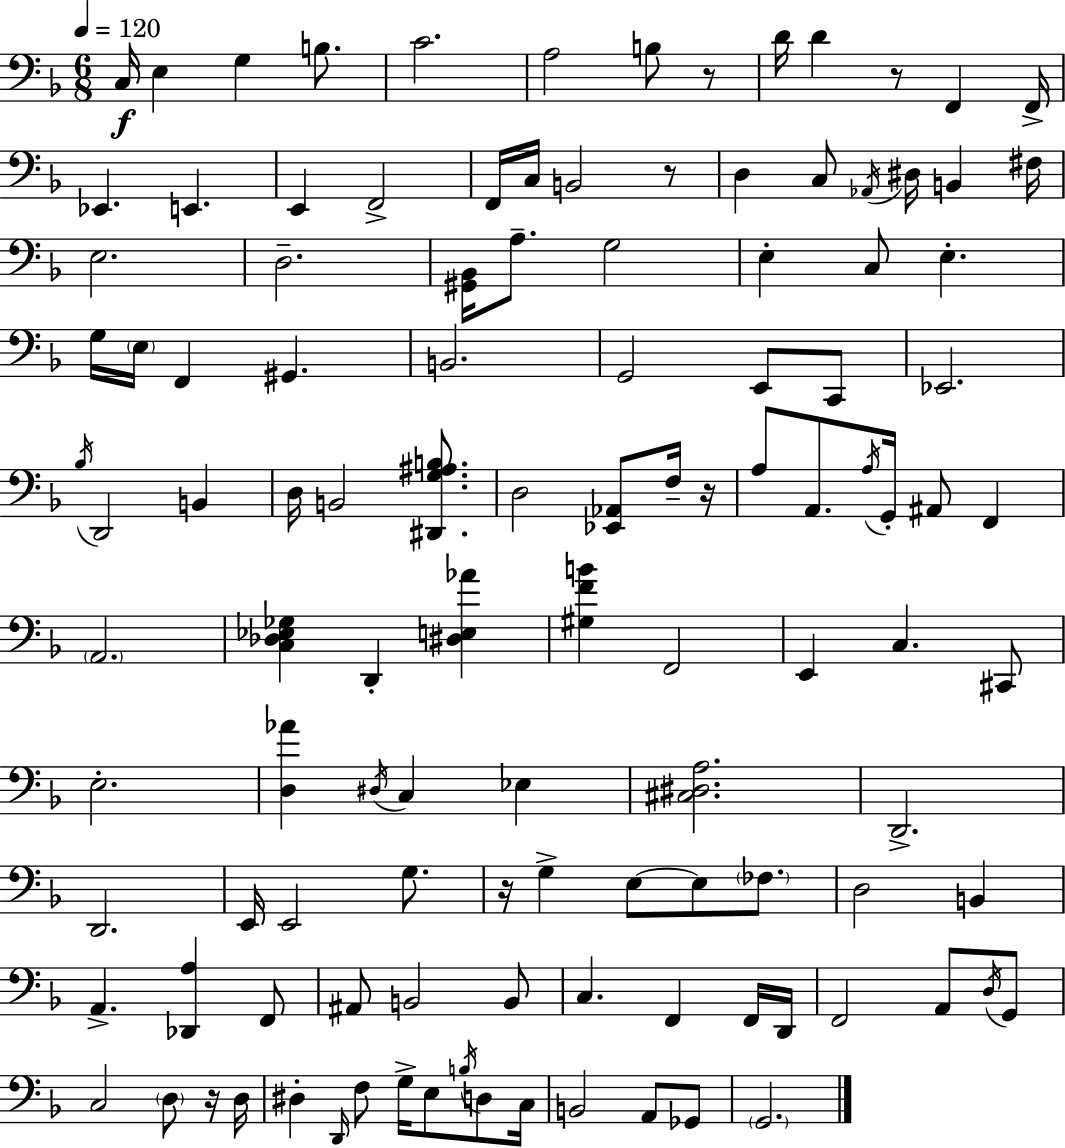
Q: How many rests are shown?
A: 6